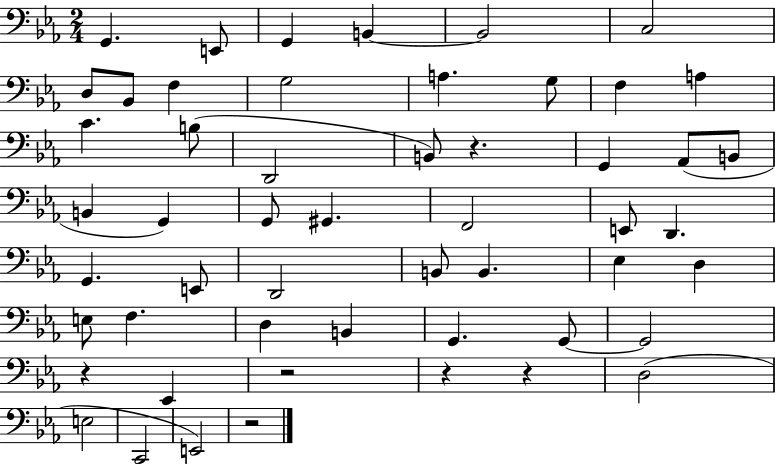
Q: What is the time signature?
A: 2/4